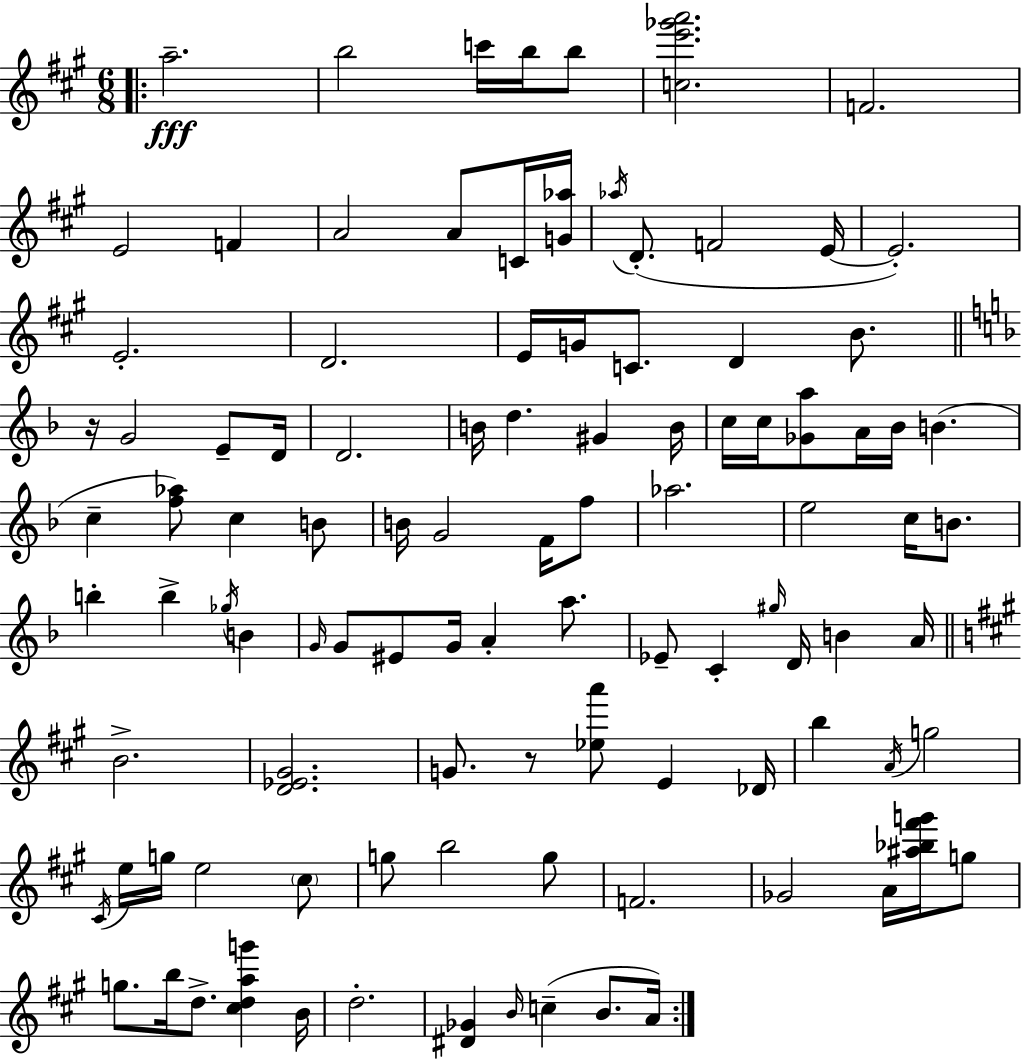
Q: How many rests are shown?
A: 2